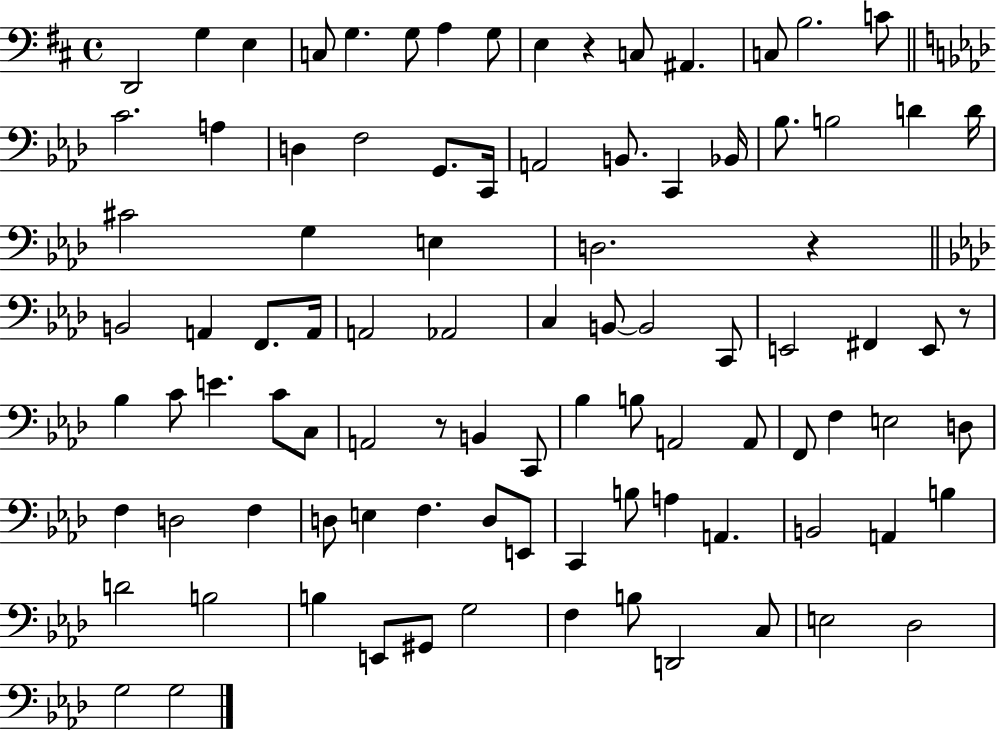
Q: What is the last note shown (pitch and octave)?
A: G3